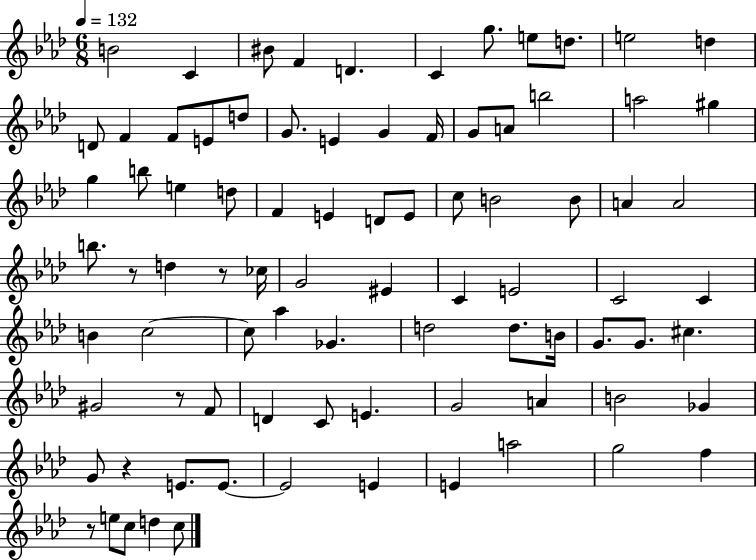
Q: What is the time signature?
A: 6/8